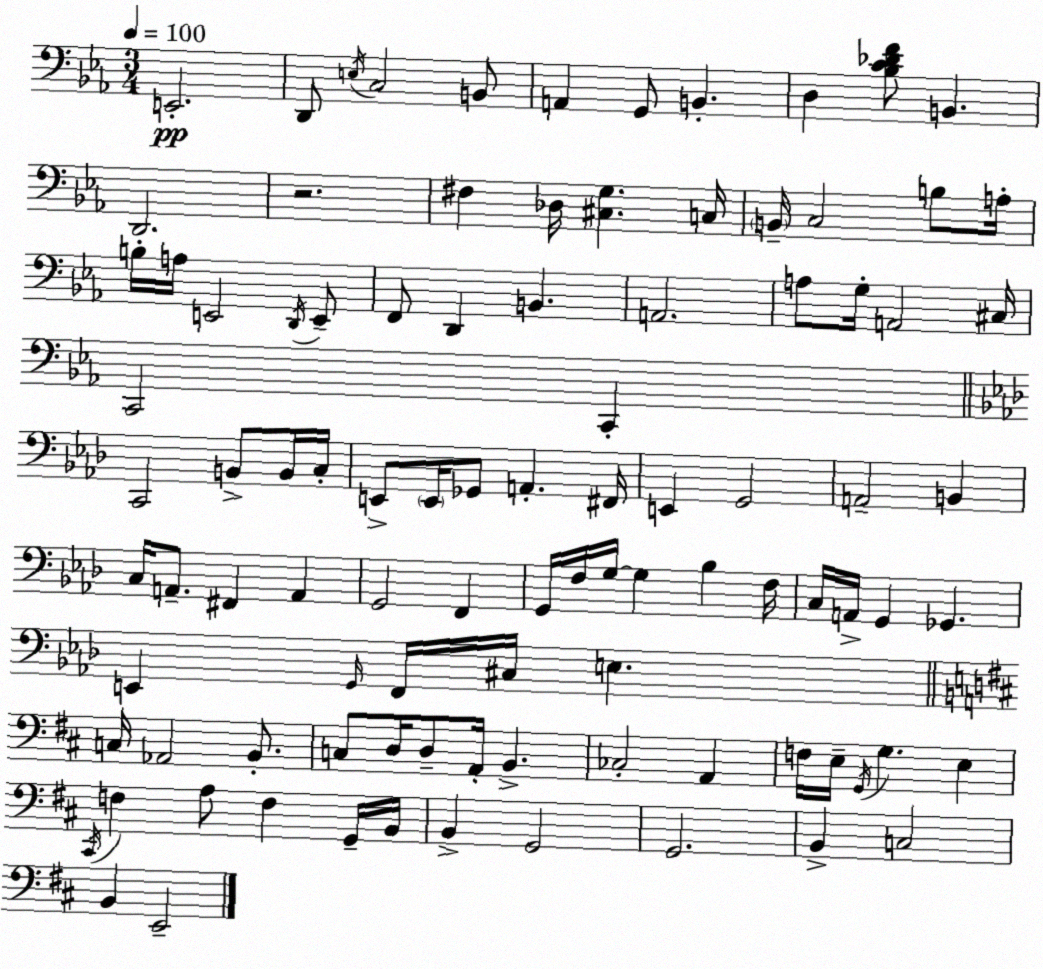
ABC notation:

X:1
T:
M:3/4
L:1/8
Q:1/4=100
K:Eb clef=bass
!pp!.=E,,6 | D,, {/=E,/2} C,4 =B,, | =A,,2 G,, .=B,,3 | D,2 [B,C_DF] =B,,3 |
D,,6 | z6 | ^F,2 _D,/2 [^C,G,]3 =C,/2 | !tenuto!=B,,/2 C,4 =B, .=A,/2 |
.=B,/2 =A,/2 =E,,4 {/D,,/2} !tenuto!=E,, | F,, D,,2 =B,,3 | =A,,6 | =A, .G,/2 =A,,4 ^C,/2 |
C,,4 .C,,2 ||
K:Ab clef=bass
C,,4 !accent!=B,, =B,,/2 .C,/2 | !accent!=E,, =E,,/2 _G,, .=A,,3 ^F,,/2 | =E,,2 G,,4 | !tenuto!=A,,4 =B,,2 |
C,/2 !tenuto!=A,,3/2 ^F,,2 =A,,2 | G,,4 F,,2 | G,,/2 F,/2 G,/2- G,2 B,2 F,/2 | C,/2 !accent!=A,,/2 G,,2 _G,,3 |
=E,,2 {G,,/2} F,,/2 ^C,/2 =E,3 ||
K:D clef=bass
=C,/2 _A,,4 .B,,3/2 | =C, D,/2 !tenuto!D, .A,,/2 !accent!B,,3 | ._C,4 A,,2 | =F,/2 !tenuto!E,/2 {/G,,/2} G,3 E,2 |
{/C,,/2} =F,2 A, =F,2 !tenuto!G,,/2 B,,/2 | !accent!B,,2 G,,4 | G,,6 | !accent!B,,2 =C,4 |
B,,2 !tenuto!E,,4 |]